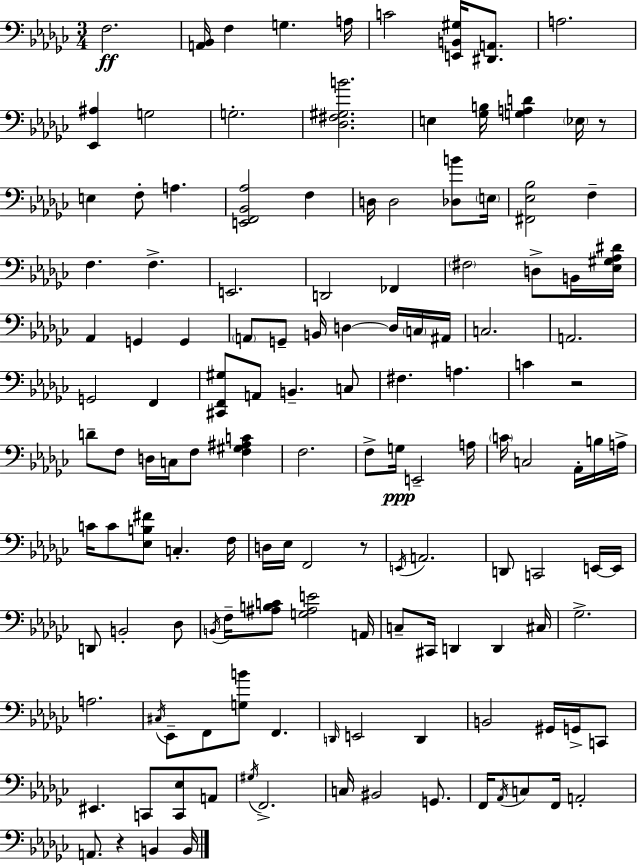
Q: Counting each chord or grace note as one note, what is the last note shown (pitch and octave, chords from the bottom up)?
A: B2